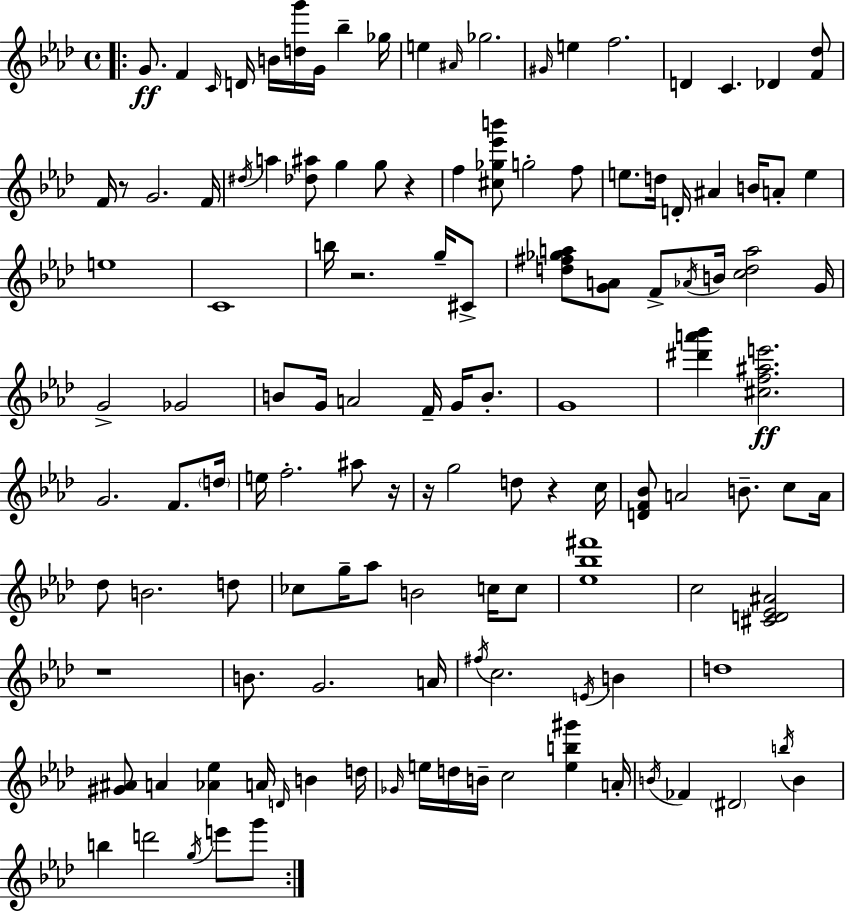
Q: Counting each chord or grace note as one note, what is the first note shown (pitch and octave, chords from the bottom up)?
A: G4